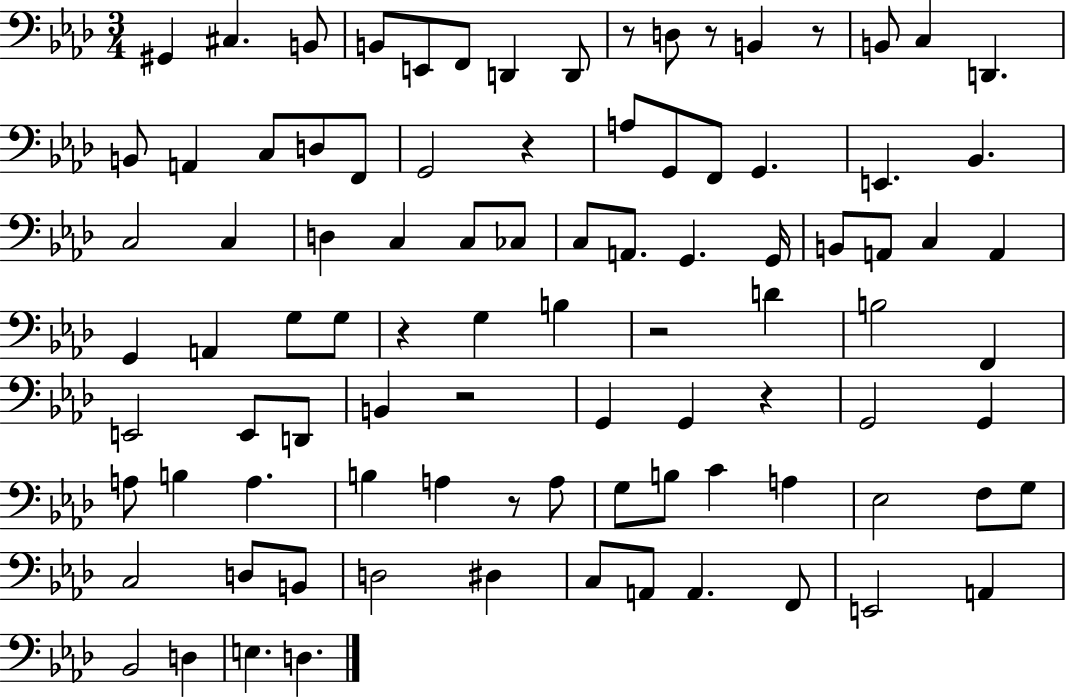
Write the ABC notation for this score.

X:1
T:
M:3/4
L:1/8
K:Ab clef=bass
^G,,2 ^C,3 =B,, | =B,, =E,, F,, =D,,2 =D,, | z =D, z =B,,2 z | =B,, C,2 =D,,3 |
=B,, =A,,2 C, =D, F,, | G,,4 z2 | =A, G,, F,, G,,3 | =E,,3 B,,3 |
C,4 C,2 | =D,2 C,2 C, _C, | C, =A,,3/2 G,,3 G,,/2 | =B,, =A,, C,2 =A,,2 |
G,,2 =A,,2 G, G, | z2 G,2 =B,2 | z4 =D2 | =B,4 F,,2 |
=E,,4 =E,, =D,, | =B,,2 z4 | G,,2 G,,2 z2 | G,,4 G,,2 |
=A, =B,2 =A,3 | =B,2 =A,2 z =A, | G, =B, C2 =A,2 | E,4 F, G, |
C,4 =D, =B,, | =D,4 ^D,2 | C, =A,, =A,,3 F,, | =E,,4 =A,,2 |
B,,4 =D,2 | =E,3 =D,3 |]